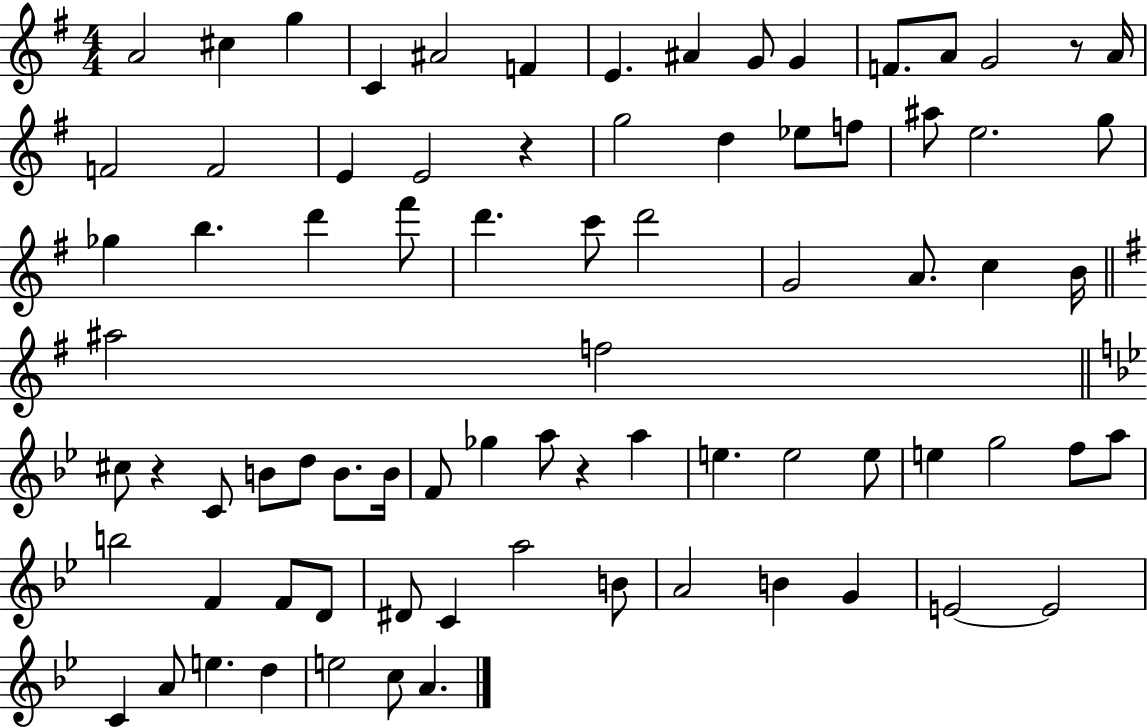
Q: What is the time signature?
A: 4/4